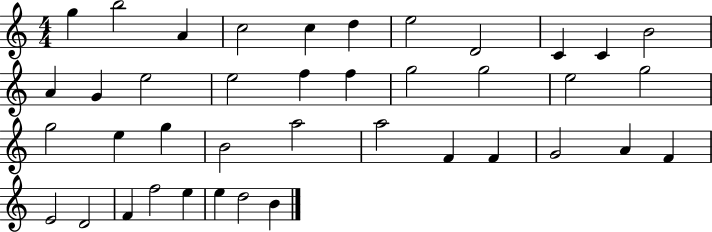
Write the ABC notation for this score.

X:1
T:
M:4/4
L:1/8
K:C
g2 b4 A2 | c4 c2 d2 | e4 D4 | C2 C2 B4 |
A2 G2 e4 | e4 f2 f2 | g4 g4 | e4 g4 |
g4 e2 g2 | B4 a4 | a4 F2 F2 | G4 A2 F2 |
E4 D4 | F2 f4 e2 | e2 d4 B2 |]